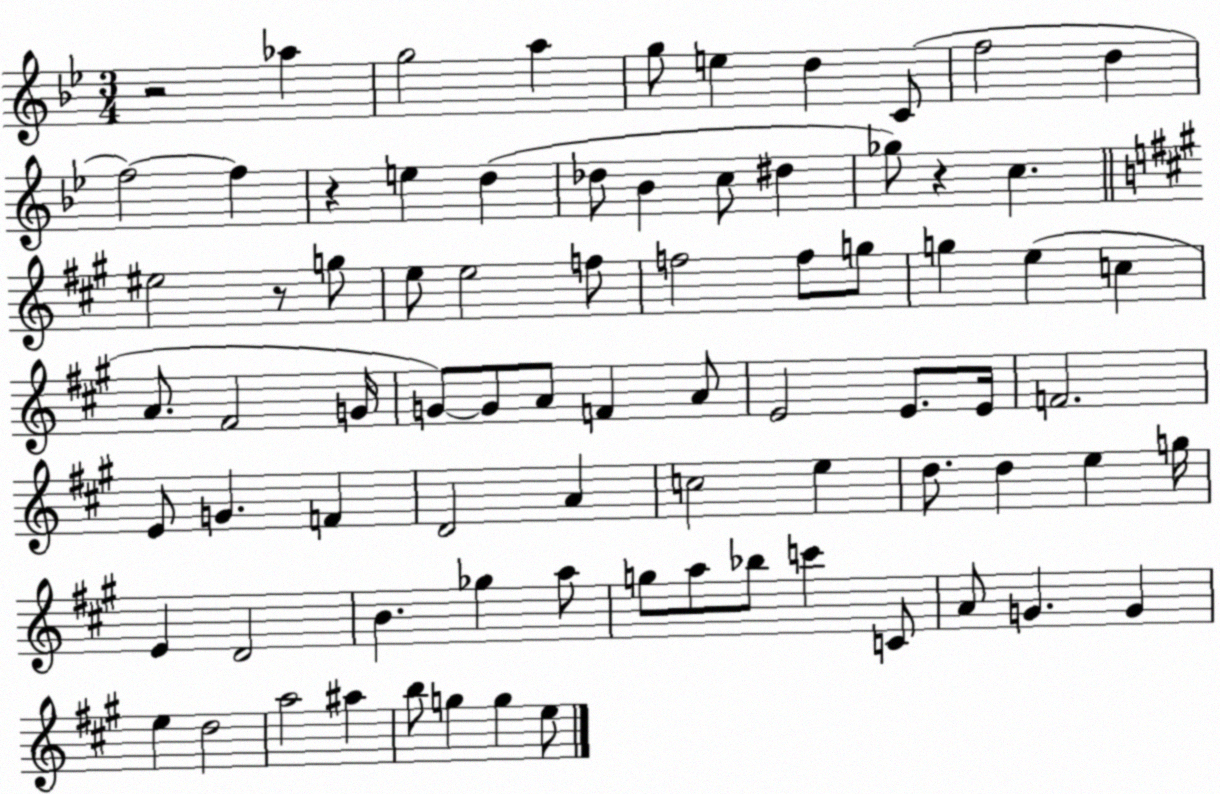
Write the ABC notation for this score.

X:1
T:
M:3/4
L:1/8
K:Bb
z4 _a2 | g4 a2 | g =e2 d2 (C | f4 d2 |
f4-) f2 | z2 =e2 (d2 | _d B2 c ^d2 | _g) z2 c3 ||
K:A
^e4 z =g | e e4 =f | =f4 =f =g | =g2 (e2 =c2 |
A3/2 F4 =G/2 | =G-) =G A =F2 A | E4 E3/2 E/2 | =F6 |
E =G3 =F2 | D4 A2 | =c4 e2 | d3/2 d2 e2 =g/2 |
E2 D4 | B3 _g2 a | =g a _b =c'2 =C | A =G3 =G2 |
e2 d4 | a4 ^a2 | b =g2 =g2 e |]